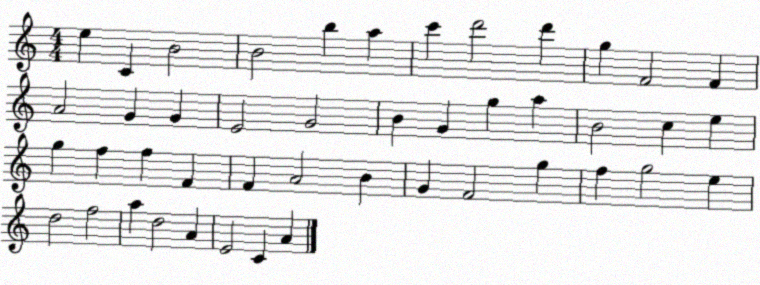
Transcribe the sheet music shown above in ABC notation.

X:1
T:
M:4/4
L:1/8
K:C
e2 C2 B4 | B4 b2 a2 | c'2 d'4 d'2 | g2 F4 F2 |
A4 G2 G2 | E4 G4 | B2 G2 g2 a2 | B4 c2 e2 |
g2 f2 f2 F2 | F2 A4 B2 | G2 F4 g2 | f2 g4 e2 |
d4 f4 | a2 d4 A2 | E4 C2 A2 |]